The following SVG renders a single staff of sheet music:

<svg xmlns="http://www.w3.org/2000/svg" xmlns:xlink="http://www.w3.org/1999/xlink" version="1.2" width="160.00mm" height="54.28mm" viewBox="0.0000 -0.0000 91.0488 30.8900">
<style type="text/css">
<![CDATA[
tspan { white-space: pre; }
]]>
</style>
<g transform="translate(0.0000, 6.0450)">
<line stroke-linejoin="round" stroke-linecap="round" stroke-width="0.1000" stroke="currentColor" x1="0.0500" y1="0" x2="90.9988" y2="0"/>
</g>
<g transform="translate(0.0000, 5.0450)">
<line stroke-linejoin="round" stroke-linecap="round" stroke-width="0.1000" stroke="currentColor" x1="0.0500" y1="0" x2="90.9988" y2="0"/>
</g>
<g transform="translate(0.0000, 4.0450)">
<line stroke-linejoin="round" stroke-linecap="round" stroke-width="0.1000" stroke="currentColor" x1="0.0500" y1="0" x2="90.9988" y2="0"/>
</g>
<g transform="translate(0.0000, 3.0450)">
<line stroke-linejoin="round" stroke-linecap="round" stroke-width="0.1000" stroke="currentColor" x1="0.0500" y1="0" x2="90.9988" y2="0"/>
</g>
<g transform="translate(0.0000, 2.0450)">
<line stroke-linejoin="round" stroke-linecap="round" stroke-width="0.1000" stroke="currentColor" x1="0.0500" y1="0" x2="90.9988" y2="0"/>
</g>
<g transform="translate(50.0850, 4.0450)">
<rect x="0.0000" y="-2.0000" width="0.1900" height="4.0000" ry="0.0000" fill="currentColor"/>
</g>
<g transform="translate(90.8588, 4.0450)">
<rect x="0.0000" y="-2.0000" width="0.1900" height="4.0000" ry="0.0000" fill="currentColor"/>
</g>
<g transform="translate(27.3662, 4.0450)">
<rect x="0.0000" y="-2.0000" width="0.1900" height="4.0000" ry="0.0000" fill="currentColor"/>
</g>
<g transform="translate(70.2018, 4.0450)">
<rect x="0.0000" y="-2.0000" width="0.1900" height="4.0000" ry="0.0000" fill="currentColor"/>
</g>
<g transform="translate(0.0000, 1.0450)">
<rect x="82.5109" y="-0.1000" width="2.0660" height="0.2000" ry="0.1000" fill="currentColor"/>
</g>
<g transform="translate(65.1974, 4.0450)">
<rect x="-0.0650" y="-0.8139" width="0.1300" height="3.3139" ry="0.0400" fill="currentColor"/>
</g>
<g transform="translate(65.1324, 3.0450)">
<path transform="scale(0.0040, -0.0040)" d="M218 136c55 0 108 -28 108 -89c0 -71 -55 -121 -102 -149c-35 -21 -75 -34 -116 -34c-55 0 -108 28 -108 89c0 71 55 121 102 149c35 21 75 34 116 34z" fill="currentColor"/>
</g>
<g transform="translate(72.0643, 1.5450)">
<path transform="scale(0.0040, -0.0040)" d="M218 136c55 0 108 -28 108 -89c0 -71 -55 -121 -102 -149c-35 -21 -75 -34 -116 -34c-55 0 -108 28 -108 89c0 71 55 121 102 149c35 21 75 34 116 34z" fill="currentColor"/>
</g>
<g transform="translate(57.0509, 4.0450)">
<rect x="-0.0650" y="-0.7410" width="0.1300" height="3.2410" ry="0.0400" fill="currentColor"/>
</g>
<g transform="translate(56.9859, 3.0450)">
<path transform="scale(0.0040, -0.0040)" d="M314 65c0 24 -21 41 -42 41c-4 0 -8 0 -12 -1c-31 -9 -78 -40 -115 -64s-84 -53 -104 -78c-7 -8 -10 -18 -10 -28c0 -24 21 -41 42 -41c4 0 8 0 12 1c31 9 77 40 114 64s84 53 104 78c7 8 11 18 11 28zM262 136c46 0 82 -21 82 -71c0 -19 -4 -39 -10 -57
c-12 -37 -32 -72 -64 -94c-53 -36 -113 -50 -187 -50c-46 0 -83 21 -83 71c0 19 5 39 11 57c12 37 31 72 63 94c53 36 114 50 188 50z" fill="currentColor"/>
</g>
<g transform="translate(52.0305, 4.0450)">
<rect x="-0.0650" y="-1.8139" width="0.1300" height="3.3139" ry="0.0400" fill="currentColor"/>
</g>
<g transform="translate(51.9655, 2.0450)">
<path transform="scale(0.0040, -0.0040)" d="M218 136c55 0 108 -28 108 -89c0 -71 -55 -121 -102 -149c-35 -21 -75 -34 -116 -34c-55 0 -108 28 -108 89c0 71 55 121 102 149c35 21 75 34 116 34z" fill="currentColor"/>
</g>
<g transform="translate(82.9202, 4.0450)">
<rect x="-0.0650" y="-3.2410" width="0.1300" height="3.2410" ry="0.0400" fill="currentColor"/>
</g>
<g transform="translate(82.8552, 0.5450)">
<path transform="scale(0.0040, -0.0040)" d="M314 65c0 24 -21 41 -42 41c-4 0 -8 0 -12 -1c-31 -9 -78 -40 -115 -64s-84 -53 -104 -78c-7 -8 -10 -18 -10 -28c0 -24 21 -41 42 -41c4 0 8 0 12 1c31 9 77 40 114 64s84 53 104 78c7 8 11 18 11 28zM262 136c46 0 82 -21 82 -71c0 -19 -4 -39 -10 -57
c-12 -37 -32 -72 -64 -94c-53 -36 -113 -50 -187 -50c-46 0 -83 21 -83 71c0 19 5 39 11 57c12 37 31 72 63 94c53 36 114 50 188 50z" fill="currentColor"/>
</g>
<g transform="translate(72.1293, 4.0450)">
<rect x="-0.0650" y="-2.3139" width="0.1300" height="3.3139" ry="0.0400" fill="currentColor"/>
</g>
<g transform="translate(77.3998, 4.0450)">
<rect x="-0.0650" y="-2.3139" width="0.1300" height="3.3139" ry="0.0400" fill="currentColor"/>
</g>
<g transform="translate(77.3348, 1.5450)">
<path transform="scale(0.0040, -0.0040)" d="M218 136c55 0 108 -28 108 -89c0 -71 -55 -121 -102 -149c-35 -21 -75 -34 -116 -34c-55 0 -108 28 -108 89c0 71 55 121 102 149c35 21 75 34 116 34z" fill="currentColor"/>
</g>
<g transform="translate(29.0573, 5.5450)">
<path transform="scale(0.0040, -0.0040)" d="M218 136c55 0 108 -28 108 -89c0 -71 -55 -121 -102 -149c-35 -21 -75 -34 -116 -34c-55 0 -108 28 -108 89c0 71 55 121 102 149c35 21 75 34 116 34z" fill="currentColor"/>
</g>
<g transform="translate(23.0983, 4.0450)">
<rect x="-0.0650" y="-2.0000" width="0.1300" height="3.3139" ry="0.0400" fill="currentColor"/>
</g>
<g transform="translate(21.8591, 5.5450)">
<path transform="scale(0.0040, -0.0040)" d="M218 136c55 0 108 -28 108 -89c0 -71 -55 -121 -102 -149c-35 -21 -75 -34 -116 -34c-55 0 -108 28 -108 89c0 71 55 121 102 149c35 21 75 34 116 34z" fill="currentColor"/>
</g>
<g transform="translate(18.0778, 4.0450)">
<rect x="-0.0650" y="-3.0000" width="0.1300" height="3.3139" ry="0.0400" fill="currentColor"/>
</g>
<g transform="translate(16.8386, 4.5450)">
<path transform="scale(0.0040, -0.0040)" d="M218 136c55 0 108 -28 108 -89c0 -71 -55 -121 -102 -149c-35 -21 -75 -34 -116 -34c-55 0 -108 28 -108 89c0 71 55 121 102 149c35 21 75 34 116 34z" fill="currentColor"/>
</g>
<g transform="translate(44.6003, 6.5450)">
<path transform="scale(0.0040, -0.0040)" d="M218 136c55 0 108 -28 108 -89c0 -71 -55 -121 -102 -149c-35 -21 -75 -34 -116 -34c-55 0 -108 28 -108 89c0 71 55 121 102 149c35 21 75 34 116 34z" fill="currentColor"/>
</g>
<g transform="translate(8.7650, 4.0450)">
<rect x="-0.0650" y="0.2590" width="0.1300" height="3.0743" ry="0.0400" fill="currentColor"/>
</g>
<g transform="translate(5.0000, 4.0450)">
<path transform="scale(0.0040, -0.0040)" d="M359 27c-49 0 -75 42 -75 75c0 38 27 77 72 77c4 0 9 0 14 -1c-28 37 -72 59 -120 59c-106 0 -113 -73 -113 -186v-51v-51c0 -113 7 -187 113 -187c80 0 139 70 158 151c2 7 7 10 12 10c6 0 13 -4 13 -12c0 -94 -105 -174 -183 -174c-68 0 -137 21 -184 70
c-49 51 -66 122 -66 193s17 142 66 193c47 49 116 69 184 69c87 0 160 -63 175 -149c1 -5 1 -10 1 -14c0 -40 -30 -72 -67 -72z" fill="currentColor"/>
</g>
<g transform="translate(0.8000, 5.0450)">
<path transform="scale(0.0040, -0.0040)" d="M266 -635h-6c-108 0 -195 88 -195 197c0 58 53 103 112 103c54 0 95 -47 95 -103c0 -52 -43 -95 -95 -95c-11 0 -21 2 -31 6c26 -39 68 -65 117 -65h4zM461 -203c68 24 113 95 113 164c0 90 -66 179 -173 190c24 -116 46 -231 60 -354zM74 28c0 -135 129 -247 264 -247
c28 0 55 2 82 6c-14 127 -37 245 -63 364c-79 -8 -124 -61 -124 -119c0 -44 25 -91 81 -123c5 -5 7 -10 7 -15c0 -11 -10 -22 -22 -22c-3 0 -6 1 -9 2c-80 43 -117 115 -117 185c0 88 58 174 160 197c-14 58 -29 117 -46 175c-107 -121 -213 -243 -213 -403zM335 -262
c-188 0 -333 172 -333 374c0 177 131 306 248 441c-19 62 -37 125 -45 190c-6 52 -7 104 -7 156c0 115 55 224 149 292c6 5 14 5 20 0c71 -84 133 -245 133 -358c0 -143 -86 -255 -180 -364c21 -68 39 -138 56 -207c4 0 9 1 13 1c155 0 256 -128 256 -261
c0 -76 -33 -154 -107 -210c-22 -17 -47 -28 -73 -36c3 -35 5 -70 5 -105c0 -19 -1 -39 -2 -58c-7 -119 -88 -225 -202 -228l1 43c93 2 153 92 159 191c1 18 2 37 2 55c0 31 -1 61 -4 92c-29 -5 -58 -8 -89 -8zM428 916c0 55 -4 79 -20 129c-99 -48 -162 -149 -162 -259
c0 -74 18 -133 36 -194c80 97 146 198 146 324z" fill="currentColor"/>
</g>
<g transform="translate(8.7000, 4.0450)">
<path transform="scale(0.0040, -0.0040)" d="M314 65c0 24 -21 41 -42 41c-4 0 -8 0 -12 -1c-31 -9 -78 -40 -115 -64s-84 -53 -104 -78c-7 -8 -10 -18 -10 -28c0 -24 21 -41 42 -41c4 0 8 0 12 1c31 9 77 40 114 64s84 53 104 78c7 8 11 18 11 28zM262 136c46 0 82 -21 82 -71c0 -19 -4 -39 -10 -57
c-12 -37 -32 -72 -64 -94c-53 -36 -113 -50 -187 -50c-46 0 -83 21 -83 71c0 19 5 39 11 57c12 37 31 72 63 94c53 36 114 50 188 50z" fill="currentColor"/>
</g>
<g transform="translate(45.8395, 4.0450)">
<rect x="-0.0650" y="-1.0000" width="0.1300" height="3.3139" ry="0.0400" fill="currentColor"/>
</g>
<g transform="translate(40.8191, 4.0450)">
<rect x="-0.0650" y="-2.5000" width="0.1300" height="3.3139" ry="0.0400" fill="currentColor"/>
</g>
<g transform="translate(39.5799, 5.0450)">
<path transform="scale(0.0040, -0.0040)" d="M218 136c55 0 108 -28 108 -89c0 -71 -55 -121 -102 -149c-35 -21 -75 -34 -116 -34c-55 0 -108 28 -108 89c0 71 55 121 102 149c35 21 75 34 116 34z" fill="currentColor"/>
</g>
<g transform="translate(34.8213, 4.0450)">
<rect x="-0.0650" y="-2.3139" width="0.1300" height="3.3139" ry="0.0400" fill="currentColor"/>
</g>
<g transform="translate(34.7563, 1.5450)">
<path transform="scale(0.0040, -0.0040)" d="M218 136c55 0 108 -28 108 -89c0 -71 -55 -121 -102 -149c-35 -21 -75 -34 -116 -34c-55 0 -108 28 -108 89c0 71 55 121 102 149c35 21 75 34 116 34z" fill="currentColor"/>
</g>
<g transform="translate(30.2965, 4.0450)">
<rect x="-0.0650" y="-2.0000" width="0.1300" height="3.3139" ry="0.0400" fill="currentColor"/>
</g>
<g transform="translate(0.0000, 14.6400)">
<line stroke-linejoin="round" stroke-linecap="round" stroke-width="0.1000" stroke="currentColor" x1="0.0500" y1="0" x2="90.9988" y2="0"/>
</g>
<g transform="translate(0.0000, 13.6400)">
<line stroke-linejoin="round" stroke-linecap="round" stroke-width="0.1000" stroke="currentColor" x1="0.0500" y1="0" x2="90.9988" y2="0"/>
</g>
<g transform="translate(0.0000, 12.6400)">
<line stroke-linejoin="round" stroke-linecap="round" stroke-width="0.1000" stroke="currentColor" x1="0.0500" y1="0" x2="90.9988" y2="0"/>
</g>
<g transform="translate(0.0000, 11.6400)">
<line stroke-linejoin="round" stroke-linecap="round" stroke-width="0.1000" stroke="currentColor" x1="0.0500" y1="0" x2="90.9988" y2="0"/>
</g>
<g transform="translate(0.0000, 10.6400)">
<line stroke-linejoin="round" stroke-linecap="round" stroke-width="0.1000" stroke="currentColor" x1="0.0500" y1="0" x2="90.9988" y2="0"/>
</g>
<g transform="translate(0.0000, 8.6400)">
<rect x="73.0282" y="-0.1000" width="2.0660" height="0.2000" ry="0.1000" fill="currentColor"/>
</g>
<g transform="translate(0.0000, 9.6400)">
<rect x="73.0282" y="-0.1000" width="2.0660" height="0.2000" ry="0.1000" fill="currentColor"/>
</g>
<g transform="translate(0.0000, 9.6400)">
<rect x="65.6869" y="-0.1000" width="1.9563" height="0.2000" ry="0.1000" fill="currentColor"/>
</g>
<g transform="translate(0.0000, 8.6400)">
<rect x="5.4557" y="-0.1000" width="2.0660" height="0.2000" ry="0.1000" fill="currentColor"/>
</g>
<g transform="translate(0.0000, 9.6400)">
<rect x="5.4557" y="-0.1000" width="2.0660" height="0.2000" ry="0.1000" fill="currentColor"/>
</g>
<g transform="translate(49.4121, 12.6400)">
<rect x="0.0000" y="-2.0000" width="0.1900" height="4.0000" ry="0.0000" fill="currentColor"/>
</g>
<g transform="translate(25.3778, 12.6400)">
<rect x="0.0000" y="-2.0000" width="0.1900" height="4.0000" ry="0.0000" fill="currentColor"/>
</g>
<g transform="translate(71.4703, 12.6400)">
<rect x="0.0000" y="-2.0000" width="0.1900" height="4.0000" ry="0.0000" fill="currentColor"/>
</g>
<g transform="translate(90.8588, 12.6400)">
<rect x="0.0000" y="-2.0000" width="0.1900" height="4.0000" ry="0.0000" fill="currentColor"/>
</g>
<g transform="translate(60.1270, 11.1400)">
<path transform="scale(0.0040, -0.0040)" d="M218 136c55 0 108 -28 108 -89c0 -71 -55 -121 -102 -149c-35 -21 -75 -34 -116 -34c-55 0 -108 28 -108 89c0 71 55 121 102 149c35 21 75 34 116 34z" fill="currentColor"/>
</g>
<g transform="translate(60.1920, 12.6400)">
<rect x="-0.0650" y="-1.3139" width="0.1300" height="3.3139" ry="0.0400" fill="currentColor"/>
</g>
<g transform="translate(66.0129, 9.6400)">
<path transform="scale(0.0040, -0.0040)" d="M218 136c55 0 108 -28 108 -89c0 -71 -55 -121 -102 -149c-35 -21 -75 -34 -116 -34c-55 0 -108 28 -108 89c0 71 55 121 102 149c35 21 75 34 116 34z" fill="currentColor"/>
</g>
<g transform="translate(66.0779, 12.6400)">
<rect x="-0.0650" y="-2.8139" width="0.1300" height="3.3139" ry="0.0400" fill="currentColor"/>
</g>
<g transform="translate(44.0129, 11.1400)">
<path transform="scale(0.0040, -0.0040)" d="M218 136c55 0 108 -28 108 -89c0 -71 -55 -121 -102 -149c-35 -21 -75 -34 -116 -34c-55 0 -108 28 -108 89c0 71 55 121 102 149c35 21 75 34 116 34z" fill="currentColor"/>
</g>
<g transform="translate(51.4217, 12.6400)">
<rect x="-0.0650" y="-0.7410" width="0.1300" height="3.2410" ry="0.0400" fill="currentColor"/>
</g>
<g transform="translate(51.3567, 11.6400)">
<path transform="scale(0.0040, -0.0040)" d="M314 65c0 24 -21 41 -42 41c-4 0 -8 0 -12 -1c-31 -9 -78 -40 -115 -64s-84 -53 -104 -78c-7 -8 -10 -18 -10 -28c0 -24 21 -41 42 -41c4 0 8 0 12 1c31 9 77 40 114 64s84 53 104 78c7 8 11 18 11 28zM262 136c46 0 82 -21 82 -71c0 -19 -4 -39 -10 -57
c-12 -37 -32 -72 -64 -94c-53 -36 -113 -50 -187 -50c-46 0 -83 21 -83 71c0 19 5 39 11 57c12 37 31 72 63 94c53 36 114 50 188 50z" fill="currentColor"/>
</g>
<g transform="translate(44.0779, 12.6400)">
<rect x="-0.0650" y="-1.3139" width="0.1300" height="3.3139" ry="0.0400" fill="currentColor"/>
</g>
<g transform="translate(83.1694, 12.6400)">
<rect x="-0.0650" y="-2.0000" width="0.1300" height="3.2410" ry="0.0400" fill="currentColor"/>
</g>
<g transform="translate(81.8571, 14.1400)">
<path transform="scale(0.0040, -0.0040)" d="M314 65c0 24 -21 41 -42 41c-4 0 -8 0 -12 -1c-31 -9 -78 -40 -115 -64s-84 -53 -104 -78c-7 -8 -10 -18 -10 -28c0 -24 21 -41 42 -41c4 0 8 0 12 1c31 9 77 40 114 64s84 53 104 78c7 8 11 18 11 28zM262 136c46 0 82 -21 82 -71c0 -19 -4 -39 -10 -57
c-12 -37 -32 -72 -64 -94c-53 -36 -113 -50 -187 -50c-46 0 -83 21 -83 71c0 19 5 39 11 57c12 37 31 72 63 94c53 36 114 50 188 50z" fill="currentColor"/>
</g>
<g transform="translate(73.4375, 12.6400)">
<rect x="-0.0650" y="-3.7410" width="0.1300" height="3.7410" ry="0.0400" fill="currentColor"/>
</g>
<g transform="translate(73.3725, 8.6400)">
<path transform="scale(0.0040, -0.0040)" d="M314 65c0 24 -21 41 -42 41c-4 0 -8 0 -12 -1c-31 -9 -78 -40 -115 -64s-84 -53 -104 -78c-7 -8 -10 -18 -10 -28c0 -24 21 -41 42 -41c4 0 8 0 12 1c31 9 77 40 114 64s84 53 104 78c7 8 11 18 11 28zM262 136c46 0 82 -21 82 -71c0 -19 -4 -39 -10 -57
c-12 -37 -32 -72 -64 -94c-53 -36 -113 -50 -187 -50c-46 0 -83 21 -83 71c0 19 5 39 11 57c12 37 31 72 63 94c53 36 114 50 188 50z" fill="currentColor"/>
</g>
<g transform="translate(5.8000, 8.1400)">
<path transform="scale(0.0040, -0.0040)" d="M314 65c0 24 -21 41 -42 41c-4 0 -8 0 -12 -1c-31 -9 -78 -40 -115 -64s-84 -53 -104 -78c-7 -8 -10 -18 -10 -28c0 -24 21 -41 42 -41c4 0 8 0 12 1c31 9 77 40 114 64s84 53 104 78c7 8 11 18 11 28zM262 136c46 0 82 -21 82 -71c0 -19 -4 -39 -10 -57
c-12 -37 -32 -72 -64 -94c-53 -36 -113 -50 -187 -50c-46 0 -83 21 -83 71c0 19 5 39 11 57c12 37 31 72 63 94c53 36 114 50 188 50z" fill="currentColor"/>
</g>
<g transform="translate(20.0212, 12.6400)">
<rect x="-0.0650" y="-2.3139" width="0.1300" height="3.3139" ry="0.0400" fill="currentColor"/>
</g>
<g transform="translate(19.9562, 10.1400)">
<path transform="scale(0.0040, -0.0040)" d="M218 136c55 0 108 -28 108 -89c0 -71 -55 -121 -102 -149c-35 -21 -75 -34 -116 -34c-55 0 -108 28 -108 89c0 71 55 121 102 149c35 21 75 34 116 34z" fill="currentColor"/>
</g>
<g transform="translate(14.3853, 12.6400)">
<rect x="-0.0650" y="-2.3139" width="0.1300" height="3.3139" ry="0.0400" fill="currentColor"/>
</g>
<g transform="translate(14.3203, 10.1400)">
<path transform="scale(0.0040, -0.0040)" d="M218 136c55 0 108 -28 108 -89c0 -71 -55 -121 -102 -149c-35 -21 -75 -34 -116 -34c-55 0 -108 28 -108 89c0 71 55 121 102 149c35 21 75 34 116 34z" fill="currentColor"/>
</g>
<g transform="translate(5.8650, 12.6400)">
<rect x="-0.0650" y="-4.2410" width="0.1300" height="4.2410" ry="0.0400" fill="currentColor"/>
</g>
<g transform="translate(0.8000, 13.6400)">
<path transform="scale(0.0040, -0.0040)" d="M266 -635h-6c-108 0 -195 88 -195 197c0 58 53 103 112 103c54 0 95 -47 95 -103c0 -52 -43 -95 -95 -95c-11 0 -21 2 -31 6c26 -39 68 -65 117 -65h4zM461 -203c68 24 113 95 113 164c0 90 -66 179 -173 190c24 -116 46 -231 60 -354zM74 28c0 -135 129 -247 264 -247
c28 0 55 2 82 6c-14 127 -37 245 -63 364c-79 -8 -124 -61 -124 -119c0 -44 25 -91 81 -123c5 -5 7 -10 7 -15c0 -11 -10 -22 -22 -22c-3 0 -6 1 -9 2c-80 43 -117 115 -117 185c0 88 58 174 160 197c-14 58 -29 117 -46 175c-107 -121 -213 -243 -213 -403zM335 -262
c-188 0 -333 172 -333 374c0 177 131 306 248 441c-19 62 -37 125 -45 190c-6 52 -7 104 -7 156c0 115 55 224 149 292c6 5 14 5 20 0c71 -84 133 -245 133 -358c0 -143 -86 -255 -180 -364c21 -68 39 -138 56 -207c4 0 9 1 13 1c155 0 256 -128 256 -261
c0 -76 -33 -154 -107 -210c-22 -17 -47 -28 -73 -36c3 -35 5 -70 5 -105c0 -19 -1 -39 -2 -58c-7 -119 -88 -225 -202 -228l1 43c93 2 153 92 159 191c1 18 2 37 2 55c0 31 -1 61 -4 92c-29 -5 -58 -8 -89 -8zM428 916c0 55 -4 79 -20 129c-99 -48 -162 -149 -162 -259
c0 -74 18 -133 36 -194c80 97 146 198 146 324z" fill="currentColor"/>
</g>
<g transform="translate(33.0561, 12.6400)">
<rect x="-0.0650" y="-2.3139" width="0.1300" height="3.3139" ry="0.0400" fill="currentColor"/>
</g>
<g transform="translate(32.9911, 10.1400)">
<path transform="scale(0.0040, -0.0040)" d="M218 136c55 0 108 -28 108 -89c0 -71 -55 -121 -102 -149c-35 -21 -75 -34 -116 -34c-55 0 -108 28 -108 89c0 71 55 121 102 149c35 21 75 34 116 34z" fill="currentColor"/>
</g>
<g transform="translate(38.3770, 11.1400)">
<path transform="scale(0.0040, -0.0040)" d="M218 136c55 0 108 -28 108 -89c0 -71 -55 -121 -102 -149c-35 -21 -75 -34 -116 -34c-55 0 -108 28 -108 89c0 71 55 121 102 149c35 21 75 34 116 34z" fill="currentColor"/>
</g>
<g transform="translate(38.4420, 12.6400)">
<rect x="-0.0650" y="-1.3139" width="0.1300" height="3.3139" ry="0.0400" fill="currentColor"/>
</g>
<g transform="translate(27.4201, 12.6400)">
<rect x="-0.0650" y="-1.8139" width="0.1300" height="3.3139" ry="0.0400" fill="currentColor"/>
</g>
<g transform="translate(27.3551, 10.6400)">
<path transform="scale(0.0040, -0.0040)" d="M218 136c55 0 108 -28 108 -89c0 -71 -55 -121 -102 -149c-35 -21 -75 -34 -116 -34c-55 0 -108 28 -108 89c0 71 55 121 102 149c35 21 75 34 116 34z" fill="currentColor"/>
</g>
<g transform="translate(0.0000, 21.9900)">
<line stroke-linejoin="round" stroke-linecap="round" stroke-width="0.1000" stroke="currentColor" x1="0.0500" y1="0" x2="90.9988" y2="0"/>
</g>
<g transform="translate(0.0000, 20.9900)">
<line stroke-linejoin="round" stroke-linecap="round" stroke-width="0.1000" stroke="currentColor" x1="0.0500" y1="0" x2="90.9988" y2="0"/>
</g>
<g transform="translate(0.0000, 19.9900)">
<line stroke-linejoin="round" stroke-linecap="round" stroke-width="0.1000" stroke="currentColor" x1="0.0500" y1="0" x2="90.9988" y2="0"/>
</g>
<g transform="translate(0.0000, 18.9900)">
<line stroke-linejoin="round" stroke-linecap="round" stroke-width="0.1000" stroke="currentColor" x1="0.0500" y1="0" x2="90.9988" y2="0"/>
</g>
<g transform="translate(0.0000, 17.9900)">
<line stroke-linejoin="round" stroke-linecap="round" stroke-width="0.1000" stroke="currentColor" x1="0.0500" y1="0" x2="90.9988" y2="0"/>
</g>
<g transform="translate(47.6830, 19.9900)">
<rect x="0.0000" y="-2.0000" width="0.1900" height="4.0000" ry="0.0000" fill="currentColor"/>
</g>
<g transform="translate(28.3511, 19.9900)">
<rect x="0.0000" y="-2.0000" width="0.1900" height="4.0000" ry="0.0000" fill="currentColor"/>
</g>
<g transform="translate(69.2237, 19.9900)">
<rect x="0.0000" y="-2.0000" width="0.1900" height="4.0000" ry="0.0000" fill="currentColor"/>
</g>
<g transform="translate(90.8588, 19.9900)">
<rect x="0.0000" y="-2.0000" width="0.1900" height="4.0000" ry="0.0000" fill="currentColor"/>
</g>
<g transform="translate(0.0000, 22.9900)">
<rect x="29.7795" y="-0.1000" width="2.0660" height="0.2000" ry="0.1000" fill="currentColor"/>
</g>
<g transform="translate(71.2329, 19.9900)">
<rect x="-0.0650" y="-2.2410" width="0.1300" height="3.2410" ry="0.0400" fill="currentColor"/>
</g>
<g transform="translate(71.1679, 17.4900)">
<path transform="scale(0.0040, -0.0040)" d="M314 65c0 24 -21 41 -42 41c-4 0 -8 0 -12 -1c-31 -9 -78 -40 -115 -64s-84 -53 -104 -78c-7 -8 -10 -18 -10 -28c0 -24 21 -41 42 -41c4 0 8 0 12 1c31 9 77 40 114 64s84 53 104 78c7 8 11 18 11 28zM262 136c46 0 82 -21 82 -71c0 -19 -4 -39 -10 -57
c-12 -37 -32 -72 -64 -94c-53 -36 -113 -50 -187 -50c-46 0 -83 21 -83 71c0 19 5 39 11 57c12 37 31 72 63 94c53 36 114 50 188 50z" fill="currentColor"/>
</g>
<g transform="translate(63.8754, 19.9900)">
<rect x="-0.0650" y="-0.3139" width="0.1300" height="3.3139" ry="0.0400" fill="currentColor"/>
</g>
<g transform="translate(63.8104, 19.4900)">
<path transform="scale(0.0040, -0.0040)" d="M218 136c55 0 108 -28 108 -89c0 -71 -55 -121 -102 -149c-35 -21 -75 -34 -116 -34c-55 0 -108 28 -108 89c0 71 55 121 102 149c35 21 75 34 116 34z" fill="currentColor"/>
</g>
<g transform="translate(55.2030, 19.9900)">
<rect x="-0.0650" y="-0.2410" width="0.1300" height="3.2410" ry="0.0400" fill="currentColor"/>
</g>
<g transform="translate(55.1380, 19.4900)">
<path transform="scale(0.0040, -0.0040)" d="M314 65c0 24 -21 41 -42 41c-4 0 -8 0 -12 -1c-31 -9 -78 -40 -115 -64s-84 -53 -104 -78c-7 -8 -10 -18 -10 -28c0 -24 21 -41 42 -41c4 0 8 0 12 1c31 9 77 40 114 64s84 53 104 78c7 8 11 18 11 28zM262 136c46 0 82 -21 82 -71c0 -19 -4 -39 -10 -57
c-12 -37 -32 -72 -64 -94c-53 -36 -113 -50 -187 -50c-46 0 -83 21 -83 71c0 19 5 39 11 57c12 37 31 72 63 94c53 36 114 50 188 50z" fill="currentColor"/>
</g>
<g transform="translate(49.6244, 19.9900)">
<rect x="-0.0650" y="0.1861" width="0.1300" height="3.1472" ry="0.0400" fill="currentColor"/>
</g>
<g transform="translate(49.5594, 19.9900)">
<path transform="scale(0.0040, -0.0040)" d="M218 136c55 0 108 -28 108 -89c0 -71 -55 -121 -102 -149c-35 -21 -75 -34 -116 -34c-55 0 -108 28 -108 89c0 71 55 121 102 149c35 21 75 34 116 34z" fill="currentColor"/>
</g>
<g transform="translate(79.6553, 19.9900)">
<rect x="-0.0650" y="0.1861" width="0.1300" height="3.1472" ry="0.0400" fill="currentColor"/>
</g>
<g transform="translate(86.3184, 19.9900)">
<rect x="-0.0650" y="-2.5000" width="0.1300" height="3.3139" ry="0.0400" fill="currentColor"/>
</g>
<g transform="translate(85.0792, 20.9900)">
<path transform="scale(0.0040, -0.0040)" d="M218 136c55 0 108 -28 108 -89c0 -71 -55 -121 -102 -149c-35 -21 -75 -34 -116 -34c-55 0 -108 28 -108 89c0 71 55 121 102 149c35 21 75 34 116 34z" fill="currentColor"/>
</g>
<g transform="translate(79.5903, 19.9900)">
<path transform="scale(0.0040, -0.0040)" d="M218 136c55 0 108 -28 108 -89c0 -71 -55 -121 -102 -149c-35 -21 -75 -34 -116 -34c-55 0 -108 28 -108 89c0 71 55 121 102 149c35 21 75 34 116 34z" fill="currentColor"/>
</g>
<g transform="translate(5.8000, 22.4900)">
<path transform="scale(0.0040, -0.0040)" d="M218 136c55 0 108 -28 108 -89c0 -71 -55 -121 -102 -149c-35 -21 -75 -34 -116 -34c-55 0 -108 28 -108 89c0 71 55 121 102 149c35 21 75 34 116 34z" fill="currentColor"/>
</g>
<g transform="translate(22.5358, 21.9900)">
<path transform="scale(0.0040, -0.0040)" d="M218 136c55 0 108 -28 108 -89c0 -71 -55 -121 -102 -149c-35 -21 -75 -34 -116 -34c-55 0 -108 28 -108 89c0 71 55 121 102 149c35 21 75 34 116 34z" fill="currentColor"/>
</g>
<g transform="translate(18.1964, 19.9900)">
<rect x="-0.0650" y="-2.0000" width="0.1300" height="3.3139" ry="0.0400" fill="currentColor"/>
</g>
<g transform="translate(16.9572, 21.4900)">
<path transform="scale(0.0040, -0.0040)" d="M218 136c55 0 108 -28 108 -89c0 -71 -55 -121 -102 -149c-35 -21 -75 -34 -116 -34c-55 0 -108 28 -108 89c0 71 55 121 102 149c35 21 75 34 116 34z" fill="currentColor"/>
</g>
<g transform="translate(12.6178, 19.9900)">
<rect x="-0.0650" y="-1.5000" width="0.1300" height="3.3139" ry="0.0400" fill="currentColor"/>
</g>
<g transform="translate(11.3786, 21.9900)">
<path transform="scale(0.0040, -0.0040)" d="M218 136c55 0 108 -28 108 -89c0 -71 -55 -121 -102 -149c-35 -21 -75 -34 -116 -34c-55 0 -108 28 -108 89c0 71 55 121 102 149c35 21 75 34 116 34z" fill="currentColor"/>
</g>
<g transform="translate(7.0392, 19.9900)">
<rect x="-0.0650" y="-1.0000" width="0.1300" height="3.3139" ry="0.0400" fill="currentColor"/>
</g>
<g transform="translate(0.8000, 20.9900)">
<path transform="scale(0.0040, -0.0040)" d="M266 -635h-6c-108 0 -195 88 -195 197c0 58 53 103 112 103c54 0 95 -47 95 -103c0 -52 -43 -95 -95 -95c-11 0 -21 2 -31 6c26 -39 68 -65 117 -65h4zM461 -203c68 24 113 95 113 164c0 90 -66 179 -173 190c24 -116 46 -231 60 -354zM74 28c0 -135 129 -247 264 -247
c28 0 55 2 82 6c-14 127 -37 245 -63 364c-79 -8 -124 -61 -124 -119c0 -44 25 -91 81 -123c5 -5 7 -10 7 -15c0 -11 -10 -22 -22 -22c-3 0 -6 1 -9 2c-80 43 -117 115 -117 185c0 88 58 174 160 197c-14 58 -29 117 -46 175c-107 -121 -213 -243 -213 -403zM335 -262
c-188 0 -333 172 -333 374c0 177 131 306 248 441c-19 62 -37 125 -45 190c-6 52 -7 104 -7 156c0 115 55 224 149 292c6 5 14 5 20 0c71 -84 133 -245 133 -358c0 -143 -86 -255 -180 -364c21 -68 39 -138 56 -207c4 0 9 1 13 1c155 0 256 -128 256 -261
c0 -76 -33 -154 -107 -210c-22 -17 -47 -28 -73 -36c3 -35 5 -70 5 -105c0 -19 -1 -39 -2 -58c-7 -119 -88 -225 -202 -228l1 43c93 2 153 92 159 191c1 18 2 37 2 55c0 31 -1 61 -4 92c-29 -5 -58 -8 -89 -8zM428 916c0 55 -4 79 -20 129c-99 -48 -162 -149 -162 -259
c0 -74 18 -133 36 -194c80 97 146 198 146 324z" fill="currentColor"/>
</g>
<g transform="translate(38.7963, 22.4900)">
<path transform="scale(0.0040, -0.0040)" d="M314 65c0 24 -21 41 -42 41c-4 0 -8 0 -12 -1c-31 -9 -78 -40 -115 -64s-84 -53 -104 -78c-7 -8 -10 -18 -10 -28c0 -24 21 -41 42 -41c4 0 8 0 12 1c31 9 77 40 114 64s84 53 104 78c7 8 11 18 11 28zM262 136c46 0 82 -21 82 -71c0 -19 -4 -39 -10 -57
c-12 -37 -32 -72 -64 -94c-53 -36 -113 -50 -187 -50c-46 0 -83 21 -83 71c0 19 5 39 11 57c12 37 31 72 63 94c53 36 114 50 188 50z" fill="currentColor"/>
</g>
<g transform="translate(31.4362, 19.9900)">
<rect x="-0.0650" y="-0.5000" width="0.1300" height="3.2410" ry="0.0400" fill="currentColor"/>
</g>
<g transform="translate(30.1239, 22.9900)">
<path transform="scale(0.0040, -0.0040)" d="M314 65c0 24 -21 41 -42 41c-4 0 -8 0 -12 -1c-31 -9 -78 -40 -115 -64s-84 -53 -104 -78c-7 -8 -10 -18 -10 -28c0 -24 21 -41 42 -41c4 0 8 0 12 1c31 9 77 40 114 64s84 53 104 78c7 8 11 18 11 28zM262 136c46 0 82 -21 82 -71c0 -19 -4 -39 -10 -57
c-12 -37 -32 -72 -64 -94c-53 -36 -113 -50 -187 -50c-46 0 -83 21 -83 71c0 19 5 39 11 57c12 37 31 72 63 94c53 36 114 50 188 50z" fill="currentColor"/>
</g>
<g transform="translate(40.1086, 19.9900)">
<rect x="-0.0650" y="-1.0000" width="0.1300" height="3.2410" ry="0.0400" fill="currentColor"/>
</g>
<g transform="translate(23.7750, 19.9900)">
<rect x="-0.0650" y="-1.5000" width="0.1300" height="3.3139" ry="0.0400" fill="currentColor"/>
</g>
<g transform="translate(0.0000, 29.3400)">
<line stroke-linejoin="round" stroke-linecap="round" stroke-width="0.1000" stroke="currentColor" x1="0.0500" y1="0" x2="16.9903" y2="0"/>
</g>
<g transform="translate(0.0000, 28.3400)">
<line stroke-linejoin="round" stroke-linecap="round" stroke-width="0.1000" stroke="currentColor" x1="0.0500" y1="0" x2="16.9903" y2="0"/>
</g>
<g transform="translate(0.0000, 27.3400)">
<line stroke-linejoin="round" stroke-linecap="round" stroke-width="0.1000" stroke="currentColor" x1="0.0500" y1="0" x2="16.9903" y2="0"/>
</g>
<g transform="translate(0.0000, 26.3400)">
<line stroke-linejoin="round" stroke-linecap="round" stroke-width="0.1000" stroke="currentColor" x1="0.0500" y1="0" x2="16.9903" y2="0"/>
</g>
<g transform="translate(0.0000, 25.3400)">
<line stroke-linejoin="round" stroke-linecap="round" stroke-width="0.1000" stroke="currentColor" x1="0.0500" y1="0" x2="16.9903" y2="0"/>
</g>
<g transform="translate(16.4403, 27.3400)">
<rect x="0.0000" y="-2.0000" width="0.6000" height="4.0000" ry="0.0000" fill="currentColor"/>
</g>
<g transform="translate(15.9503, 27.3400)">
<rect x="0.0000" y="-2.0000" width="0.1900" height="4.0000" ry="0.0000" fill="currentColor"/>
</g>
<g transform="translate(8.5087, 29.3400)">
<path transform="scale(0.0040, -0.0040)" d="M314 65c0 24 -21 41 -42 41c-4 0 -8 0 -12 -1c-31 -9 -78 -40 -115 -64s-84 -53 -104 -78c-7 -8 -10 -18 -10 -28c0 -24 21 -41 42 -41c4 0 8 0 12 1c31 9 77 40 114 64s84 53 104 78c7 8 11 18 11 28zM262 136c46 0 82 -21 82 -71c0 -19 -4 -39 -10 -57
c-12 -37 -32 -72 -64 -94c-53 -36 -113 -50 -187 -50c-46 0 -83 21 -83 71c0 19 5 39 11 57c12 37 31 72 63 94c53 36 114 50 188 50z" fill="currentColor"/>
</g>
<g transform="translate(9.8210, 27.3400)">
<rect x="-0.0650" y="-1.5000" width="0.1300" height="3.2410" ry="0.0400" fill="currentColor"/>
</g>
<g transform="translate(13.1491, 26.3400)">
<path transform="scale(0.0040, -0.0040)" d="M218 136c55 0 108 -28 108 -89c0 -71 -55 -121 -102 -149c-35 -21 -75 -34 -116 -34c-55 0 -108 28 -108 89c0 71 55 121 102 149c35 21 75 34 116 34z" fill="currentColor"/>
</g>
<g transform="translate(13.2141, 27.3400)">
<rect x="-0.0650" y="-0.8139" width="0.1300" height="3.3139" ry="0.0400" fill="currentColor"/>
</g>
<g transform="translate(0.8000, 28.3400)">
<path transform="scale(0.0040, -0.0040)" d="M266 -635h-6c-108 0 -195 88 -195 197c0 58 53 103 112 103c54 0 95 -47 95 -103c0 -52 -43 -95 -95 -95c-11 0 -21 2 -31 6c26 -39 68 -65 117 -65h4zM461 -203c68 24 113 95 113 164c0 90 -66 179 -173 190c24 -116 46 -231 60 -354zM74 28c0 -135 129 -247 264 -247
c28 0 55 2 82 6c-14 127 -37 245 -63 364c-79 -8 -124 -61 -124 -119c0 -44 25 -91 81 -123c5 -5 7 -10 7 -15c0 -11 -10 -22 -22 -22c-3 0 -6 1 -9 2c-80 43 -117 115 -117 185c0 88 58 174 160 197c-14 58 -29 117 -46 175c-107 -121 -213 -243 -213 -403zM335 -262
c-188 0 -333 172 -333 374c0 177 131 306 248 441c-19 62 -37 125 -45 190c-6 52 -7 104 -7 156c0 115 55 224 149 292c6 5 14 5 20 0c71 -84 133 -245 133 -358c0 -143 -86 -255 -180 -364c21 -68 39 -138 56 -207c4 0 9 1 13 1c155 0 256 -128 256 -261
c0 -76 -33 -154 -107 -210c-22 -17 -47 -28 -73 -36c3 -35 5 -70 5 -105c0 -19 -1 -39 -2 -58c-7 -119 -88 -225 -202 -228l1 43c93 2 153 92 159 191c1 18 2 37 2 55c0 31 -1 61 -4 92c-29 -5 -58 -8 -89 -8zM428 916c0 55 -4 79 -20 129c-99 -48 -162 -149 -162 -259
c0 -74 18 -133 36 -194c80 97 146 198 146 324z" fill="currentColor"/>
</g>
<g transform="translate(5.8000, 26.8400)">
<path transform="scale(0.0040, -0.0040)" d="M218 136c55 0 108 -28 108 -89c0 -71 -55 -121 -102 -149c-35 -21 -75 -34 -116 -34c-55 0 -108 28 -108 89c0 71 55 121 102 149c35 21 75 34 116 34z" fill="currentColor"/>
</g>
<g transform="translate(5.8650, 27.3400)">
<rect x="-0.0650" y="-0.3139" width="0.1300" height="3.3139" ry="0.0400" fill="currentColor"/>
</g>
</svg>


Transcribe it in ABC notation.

X:1
T:
M:C
L:1/8
K:C
B4 A2 F2 | F2 g2 G2 D2 | f2 d4 d2 | g2 g2 b4 |
d'4 g2 g2 | f2 g2 e2 e2 | d4 e2 a2 | c'4 F4 |
D2 E2 F2 E2 | C4 D4 | B2 c4 c2 | g4 B2 G2 |
c2 E4 d2 |]